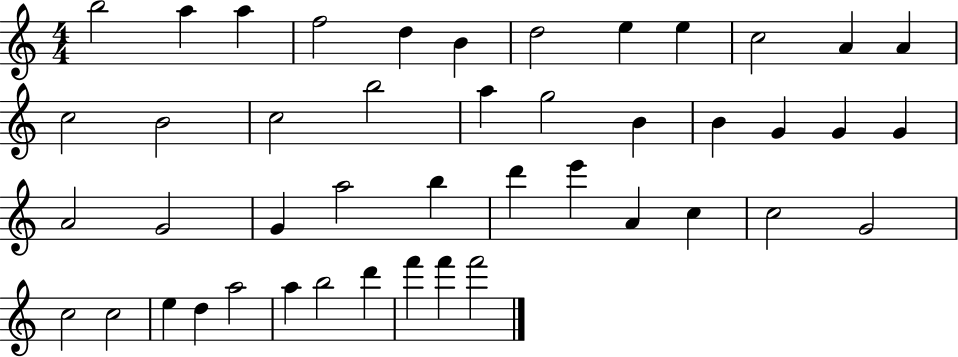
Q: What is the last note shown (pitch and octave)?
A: F6